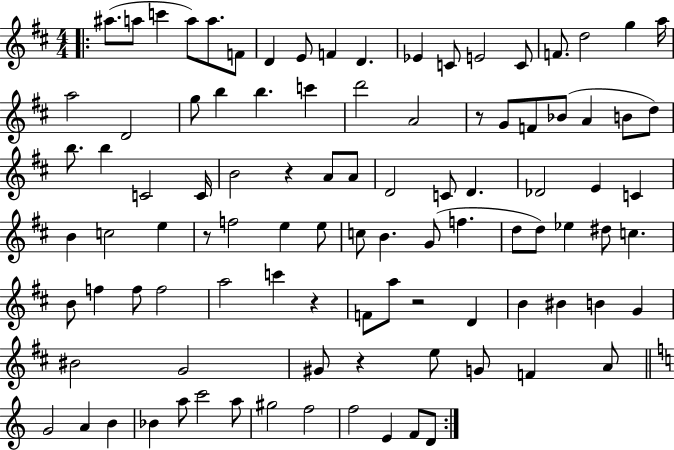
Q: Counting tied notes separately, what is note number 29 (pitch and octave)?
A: Bb4